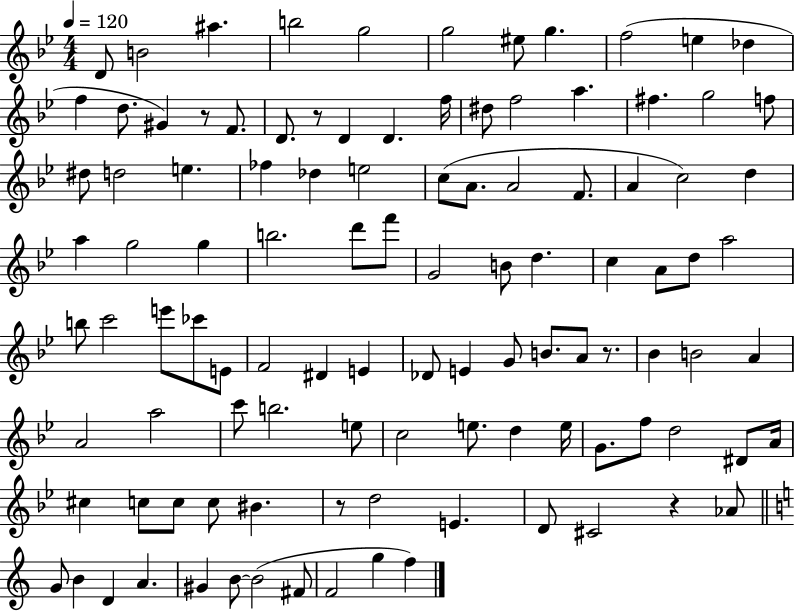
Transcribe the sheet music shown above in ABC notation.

X:1
T:
M:4/4
L:1/8
Q:1/4=120
K:Bb
D =B4 ^a3 | =b4 g4 | g4 ^e g3 | (f4 =e2 _d2 |
f2 d3/2 ^G2) z F3/2 | D3/2 z D2 D3 f/2 | ^d f4 a3 | ^f3 g4 =f |
^d =d4 =e3 | _f2 _d2 =e4 | (c A3/2 A4 F3/2 | A2 c4) d2 |
a2 g4 g2 | =b6 d' f' | G4 =B d3 | c2 A d a4 |
=b c'4 =e' _c' =E | F4 ^D2 =E2 | _D =E2 G =B3/2 A z3/2 | B2 =B4 A2 |
A4 a4 | c' =b6 =e | c4 =e3/2 d2 =e/2 | G3/2 f d4 ^D A/2 |
^c2 =c =c =c ^B3 | z d4 =E3 | D ^C4 z2 _A ||
K:Am
G B2 D2 A3 | ^G2 B- (B4 ^F | F4 g2 f2) |]